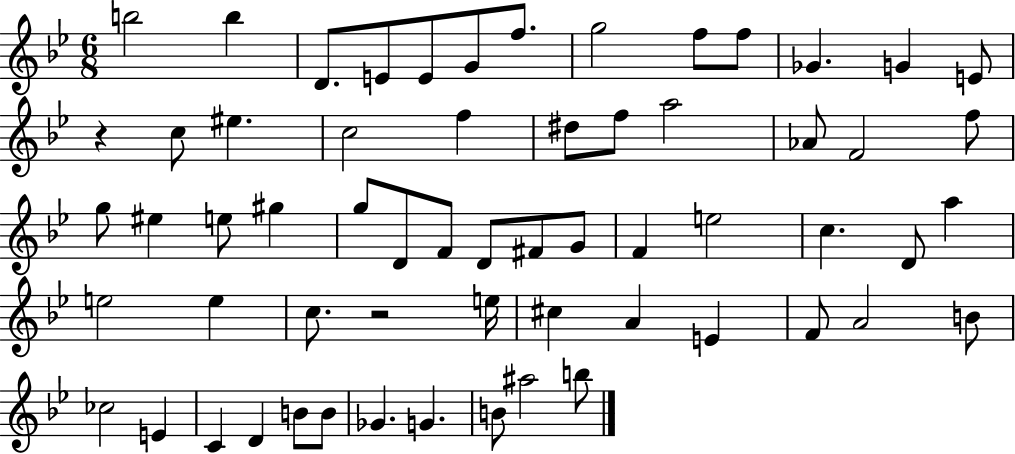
X:1
T:
M:6/8
L:1/8
K:Bb
=b4 =b2 | D3/2 =E =E G f3/2 | g4 f f | _G3 =G2 =E |
z2 c ^e3 | c4 f2 | ^d f a4 | _A F4 f |
g ^e2 =e ^g2 | g D F D ^F G | F2 =e4 | c3 D a2 |
=e4 =e2 | c3/2 z4 =e/2 | ^c2 A2 =E2 | F A4 =B |
_c4 =E2 | C2 D2 =B =B | _G3 =G3 | =B ^a4 =b |]